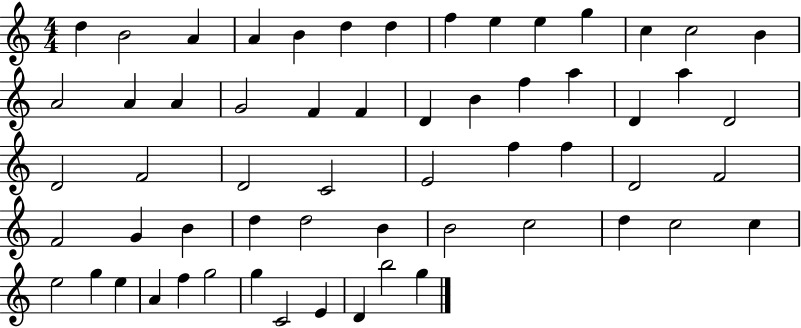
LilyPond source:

{
  \clef treble
  \numericTimeSignature
  \time 4/4
  \key c \major
  d''4 b'2 a'4 | a'4 b'4 d''4 d''4 | f''4 e''4 e''4 g''4 | c''4 c''2 b'4 | \break a'2 a'4 a'4 | g'2 f'4 f'4 | d'4 b'4 f''4 a''4 | d'4 a''4 d'2 | \break d'2 f'2 | d'2 c'2 | e'2 f''4 f''4 | d'2 f'2 | \break f'2 g'4 b'4 | d''4 d''2 b'4 | b'2 c''2 | d''4 c''2 c''4 | \break e''2 g''4 e''4 | a'4 f''4 g''2 | g''4 c'2 e'4 | d'4 b''2 g''4 | \break \bar "|."
}